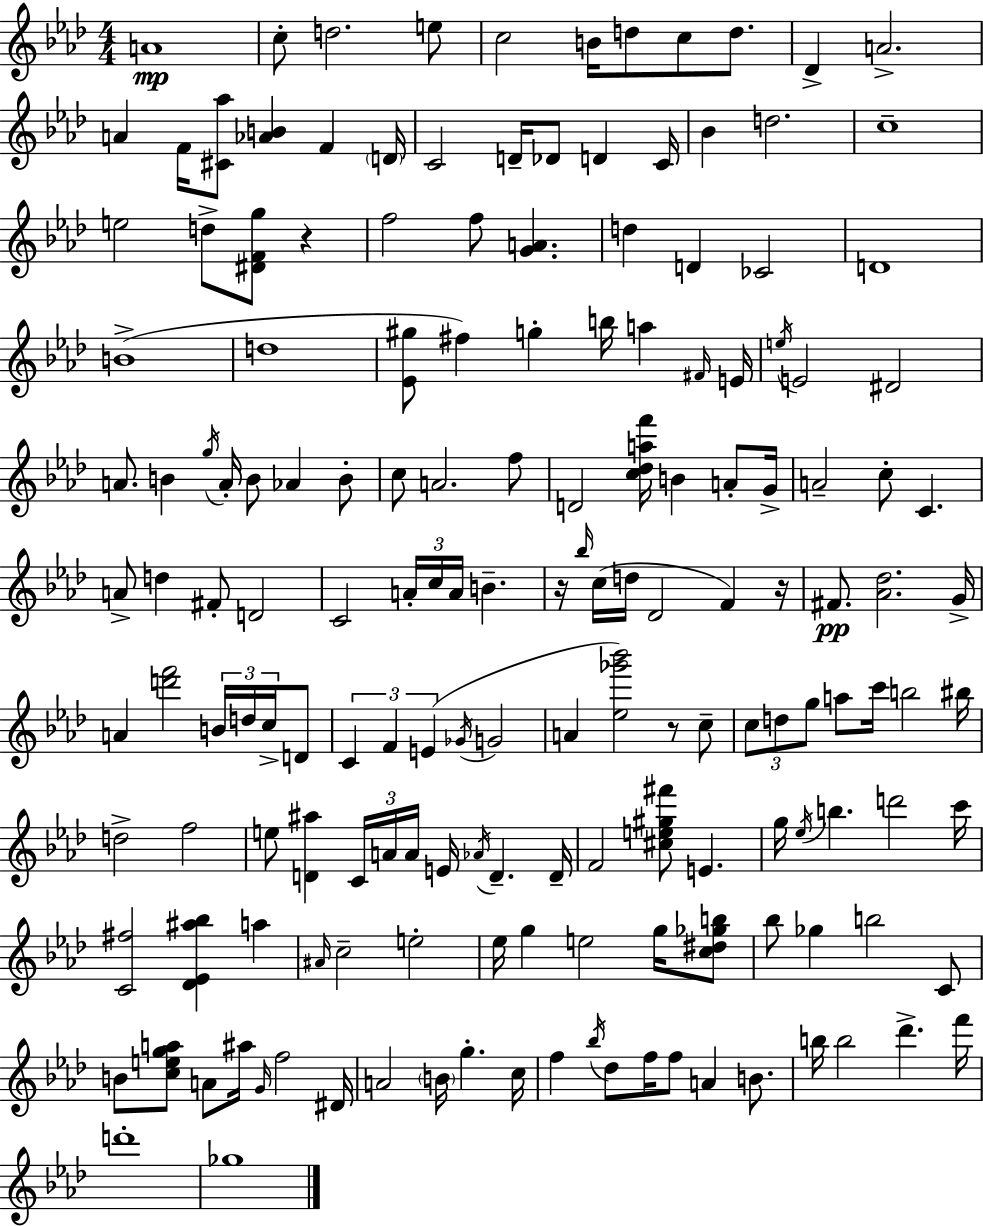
{
  \clef treble
  \numericTimeSignature
  \time 4/4
  \key f \minor
  a'1\mp | c''8-. d''2. e''8 | c''2 b'16 d''8 c''8 d''8. | des'4-> a'2.-> | \break a'4 f'16 <cis' aes''>8 <aes' b'>4 f'4 \parenthesize d'16 | c'2 d'16-- des'8 d'4 c'16 | bes'4 d''2. | c''1-- | \break e''2 d''8-> <dis' f' g''>8 r4 | f''2 f''8 <g' a'>4. | d''4 d'4 ces'2 | d'1 | \break b'1->( | d''1 | <ees' gis''>8 fis''4) g''4-. b''16 a''4 \grace { fis'16 } e'16 | \acciaccatura { e''16 } e'2 dis'2 | \break a'8. b'4 \acciaccatura { g''16 } a'16-. b'8 aes'4 b'8-. | c''8 a'2. f''8 | d'2 <c'' des'' a'' f'''>16 b'4 a'8-. g'16-> | a'2-- c''8-. c'4. | \break a'8-> d''4 fis'8-. d'2 | c'2 \tuplet 3/2 { a'16-. c''16 a'16 } b'4.-- | r16 \grace { bes''16 }( c''16 d''16 des'2 f'4) r16 | fis'8.\pp <aes' des''>2. g'16-> | \break a'4 <d''' f'''>2 \tuplet 3/2 { b'16 d''16 c''16-> } d'8 | \tuplet 3/2 { c'4 f'4 e'4( } \acciaccatura { ges'16 } g'2 | a'4 <ees'' ges''' bes'''>2) r8 c''8-- | \tuplet 3/2 { c''8 d''8 g''8 } a''8 c'''16 b''2 bis''16 | \break d''2-> f''2 | e''8 <d' ais''>4 \tuplet 3/2 { c'16 a'16 a'16 } e'16 \acciaccatura { aes'16 } d'4.-- d'16-- | f'2 <cis'' e'' gis'' fis'''>8 e'4. | g''16 \acciaccatura { ees''16 } b''4. d'''2 c'''16 | \break <c' fis''>2 <des' ees' ais'' bes''>4 a''4 | \grace { ais'16 } c''2-- e''2-. | ees''16 g''4 e''2 g''16 <c'' dis'' ges'' b''>8 | bes''8 ges''4 b''2 c'8 | \break b'8 <c'' e'' g'' a''>8 a'8 ais''16 \grace { g'16 } f''2 dis'16 | a'2 \parenthesize b'16 g''4.-. c''16 | f''4 \acciaccatura { bes''16 } des''8 f''16 f''8 a'4 b'8. | b''16 b''2 des'''4.-> f'''16 | \break d'''1-. | ges''1 | \bar "|."
}